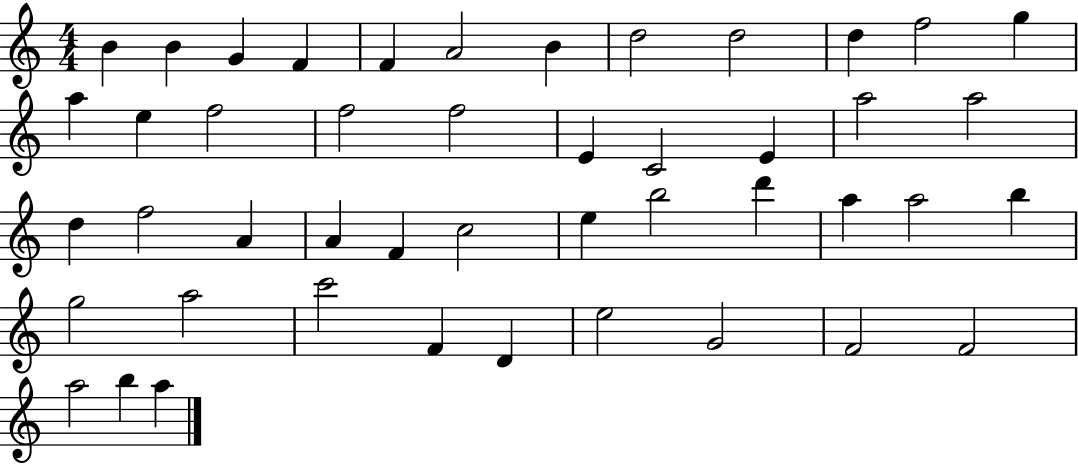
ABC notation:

X:1
T:
M:4/4
L:1/8
K:C
B2 B2 G2 F2 | F2 A4 B2 | d4 d4 | d2 f4 g2 |
a2 e2 f4 | f4 f4 | E2 C4 E2 | a4 a4 |
d2 f4 A2 | A2 F2 c4 | e2 b4 d'2 | a2 a4 b2 |
g4 a4 | c'4 F2 D2 | e4 G4 | F4 F4 |
a4 b2 a2 |]